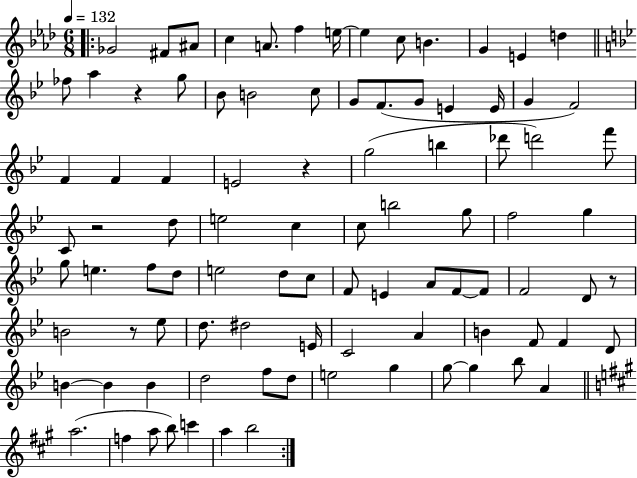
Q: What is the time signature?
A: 6/8